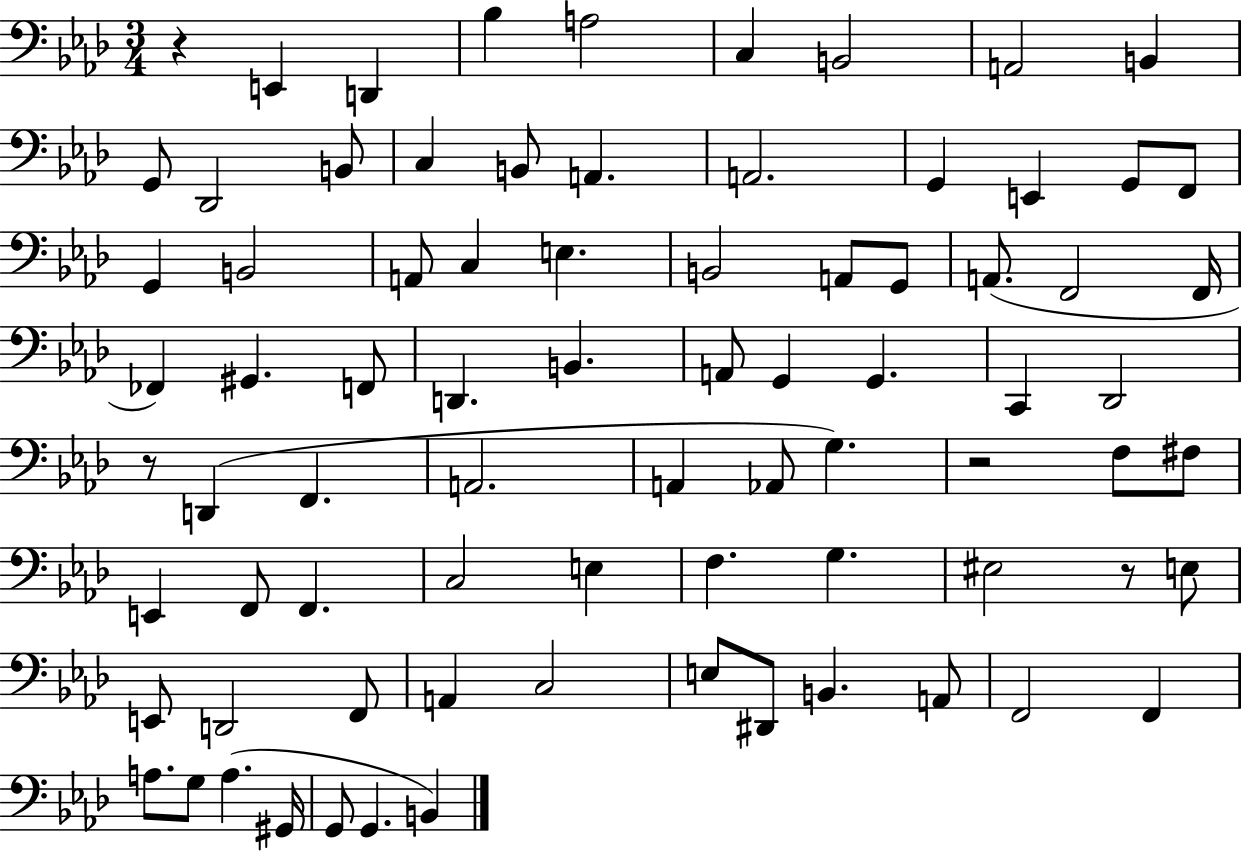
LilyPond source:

{
  \clef bass
  \numericTimeSignature
  \time 3/4
  \key aes \major
  r4 e,4 d,4 | bes4 a2 | c4 b,2 | a,2 b,4 | \break g,8 des,2 b,8 | c4 b,8 a,4. | a,2. | g,4 e,4 g,8 f,8 | \break g,4 b,2 | a,8 c4 e4. | b,2 a,8 g,8 | a,8.( f,2 f,16 | \break fes,4) gis,4. f,8 | d,4. b,4. | a,8 g,4 g,4. | c,4 des,2 | \break r8 d,4( f,4. | a,2. | a,4 aes,8 g4.) | r2 f8 fis8 | \break e,4 f,8 f,4. | c2 e4 | f4. g4. | eis2 r8 e8 | \break e,8 d,2 f,8 | a,4 c2 | e8 dis,8 b,4. a,8 | f,2 f,4 | \break a8. g8 a4.( gis,16 | g,8 g,4. b,4) | \bar "|."
}